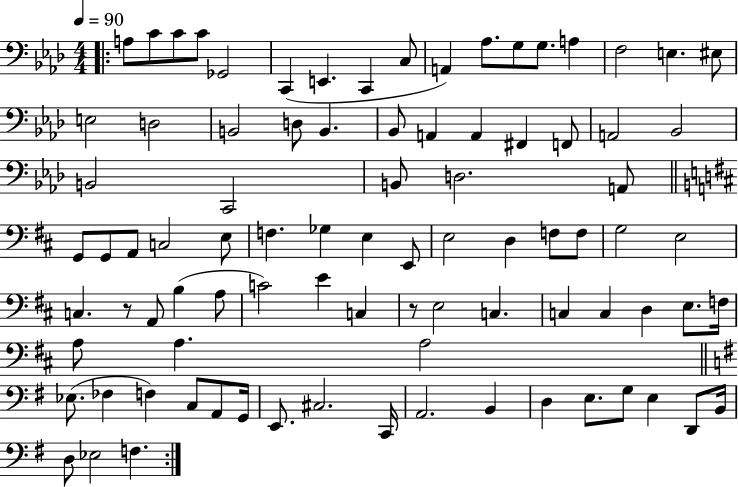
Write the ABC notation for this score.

X:1
T:
M:4/4
L:1/8
Q:1/4=90
K:Ab clef=bass
|: =A, C C C _G,,4 | (C,,2 =E,,3 C,,2 C, | =A,,2) _A,3/2 G, G,3/2 =A,2 | F,4 =E,3 ^E, |
=E,4 =D,4 | =B,,4 =D, =B,,3 | B,, =A,,2 =A,,2 ^F,,2 =F,, | =A,,4 B,,4 |
=B,,4 C,,4 | =B,, =D,6 =A,, ||
K:D clef=bass
G,, G,, A,, =C,4 E, | =F,3 _G,2 E,2 E,, | E,4 D,2 =F, =F, | G,4 E,4 |
=C,3 z A,, (B,2 A, | =C4) E2 =C,2 | z E,4 =C,3 | =C,2 =C,2 D,2 E,3/2 =F,/2 |
A, A,3 A,4 ||
K:G clef=bass
(_E,3/2 _F,2 =F,2) C, A,, G,,/2 | E,,3/2 ^C,6 =C,,/2 | A,,6 B,,2 | D,2 E,3/2 G, E,2 D,, B,,/2 |
D, _E,4 =F,3 :|